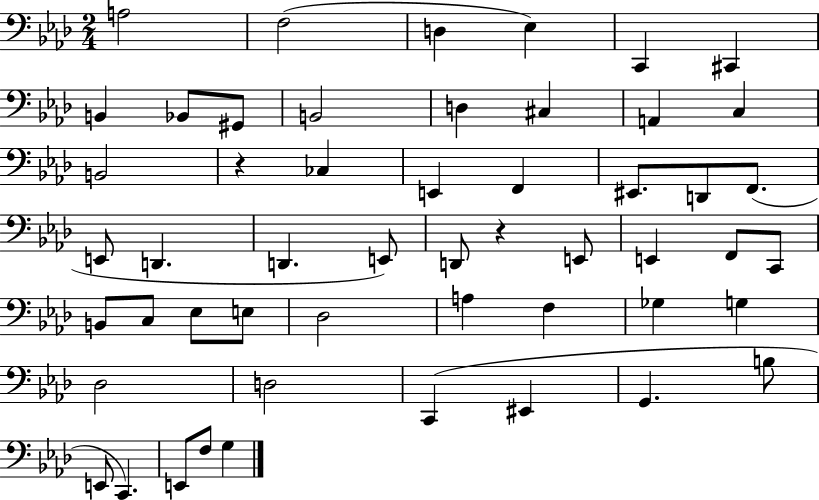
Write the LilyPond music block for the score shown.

{
  \clef bass
  \numericTimeSignature
  \time 2/4
  \key aes \major
  a2 | f2( | d4 ees4) | c,4 cis,4 | \break b,4 bes,8 gis,8 | b,2 | d4 cis4 | a,4 c4 | \break b,2 | r4 ces4 | e,4 f,4 | eis,8. d,8 f,8.( | \break e,8 d,4. | d,4. e,8) | d,8 r4 e,8 | e,4 f,8 c,8 | \break b,8 c8 ees8 e8 | des2 | a4 f4 | ges4 g4 | \break des2 | d2 | c,4( eis,4 | g,4. b8 | \break e,8 c,4.) | e,8 f8 g4 | \bar "|."
}